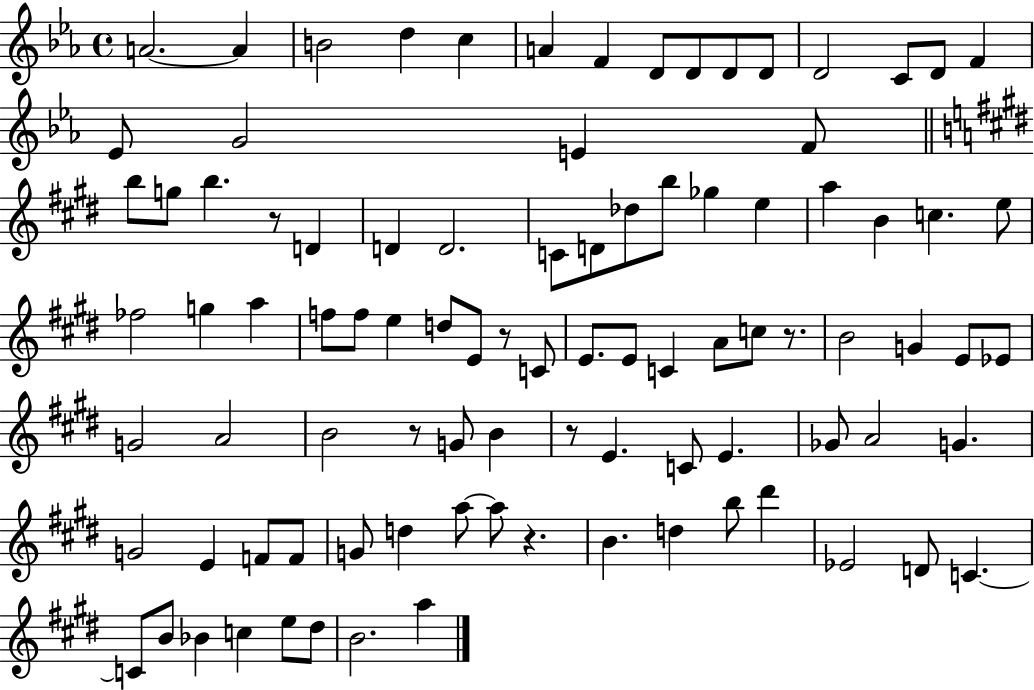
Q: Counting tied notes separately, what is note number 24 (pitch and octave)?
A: D4